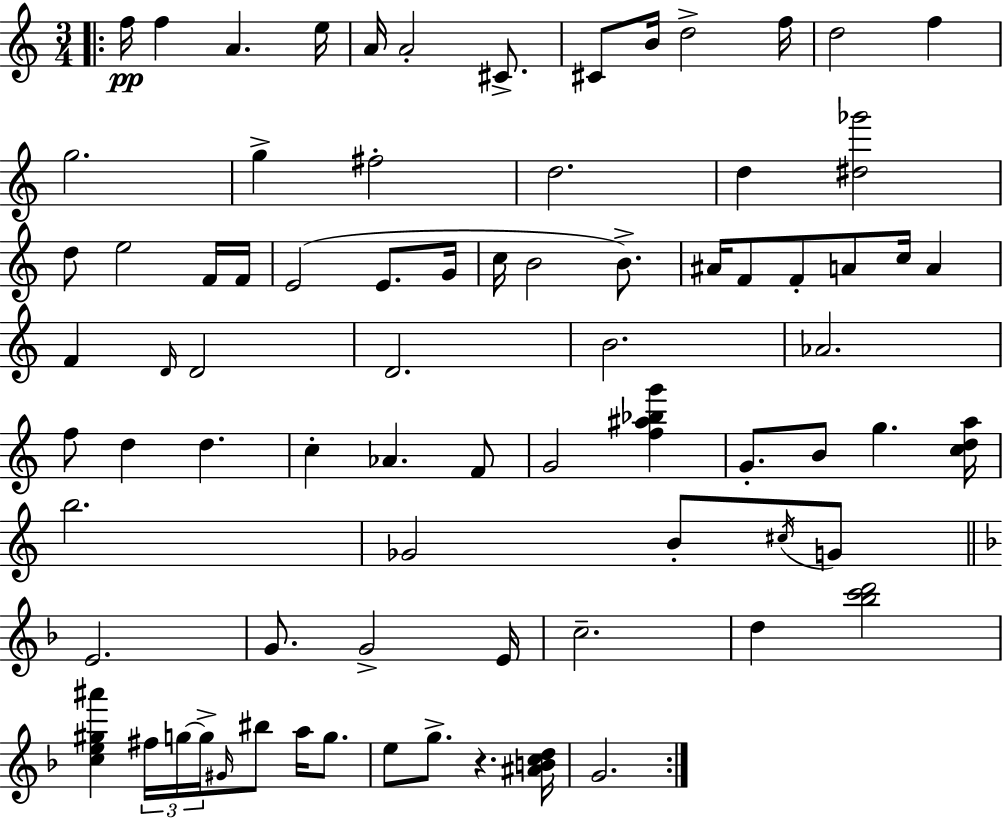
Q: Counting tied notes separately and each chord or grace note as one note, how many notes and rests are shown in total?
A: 78